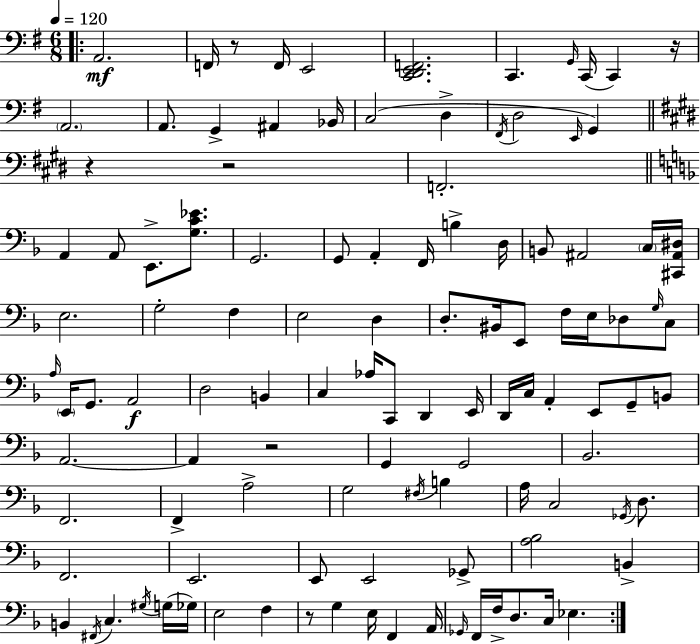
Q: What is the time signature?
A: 6/8